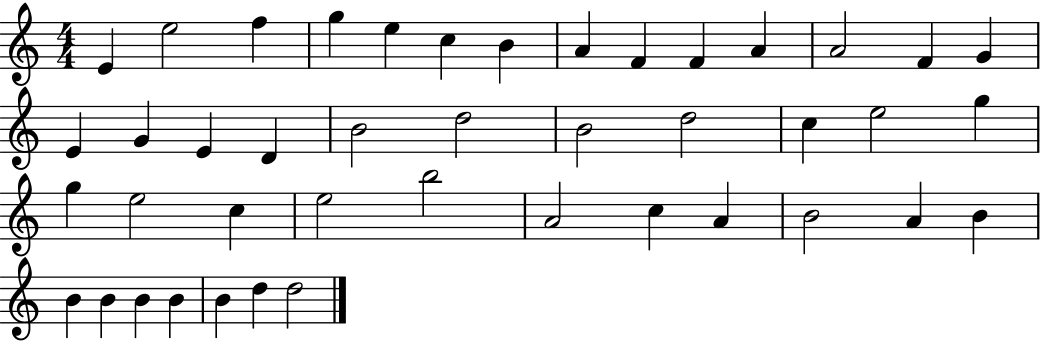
{
  \clef treble
  \numericTimeSignature
  \time 4/4
  \key c \major
  e'4 e''2 f''4 | g''4 e''4 c''4 b'4 | a'4 f'4 f'4 a'4 | a'2 f'4 g'4 | \break e'4 g'4 e'4 d'4 | b'2 d''2 | b'2 d''2 | c''4 e''2 g''4 | \break g''4 e''2 c''4 | e''2 b''2 | a'2 c''4 a'4 | b'2 a'4 b'4 | \break b'4 b'4 b'4 b'4 | b'4 d''4 d''2 | \bar "|."
}